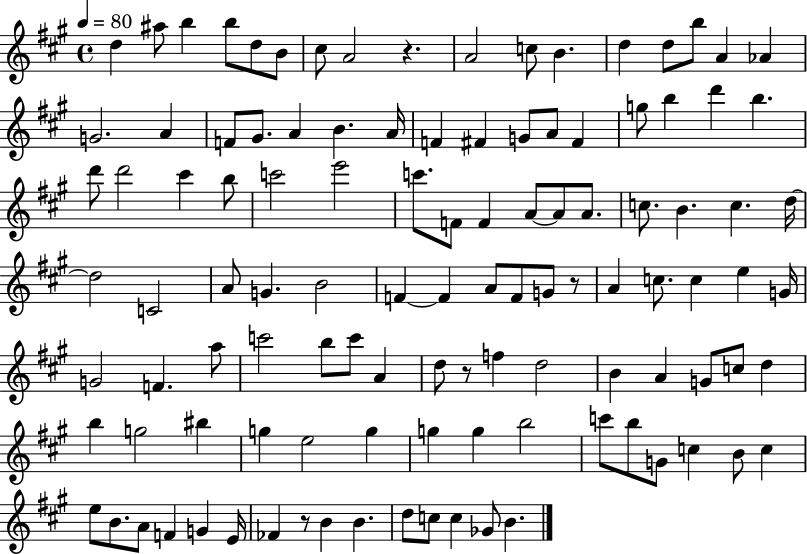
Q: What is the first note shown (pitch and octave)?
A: D5